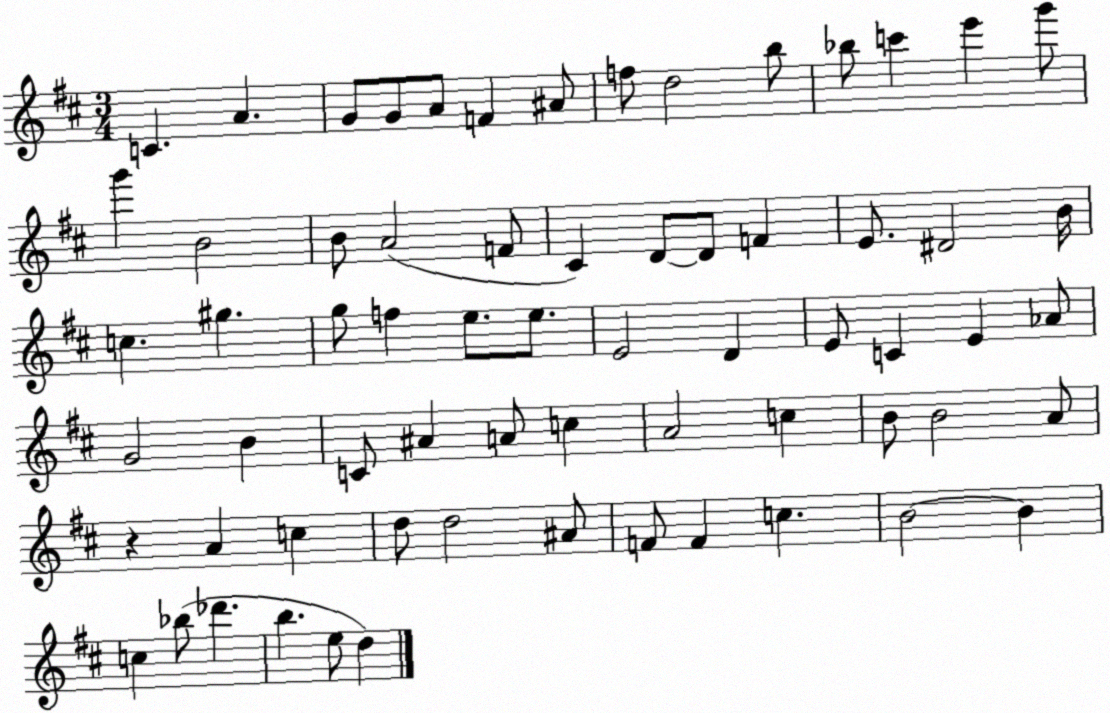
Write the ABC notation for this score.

X:1
T:
M:3/4
L:1/8
K:D
=C3 A3 | G G A =F2 ^A | =f d4 b | _b =c'2 e'2 g' |
g'2 B4 | B (A4 =F | C2) D- D =F2 | E3/2 ^D4 B/2 |
=c3 ^g3 | g =f2 e3/2 e3/2 | E4 D2 | E =C2 E2 _A |
G4 B2 | =C ^A2 =A =c2 | A4 =c2 | B B4 A |
z2 A2 =c2 | d d4 ^A | =F =F2 =c3 | B4- B2 |
=c2 (_b _d'3 | b3 e d2) |]